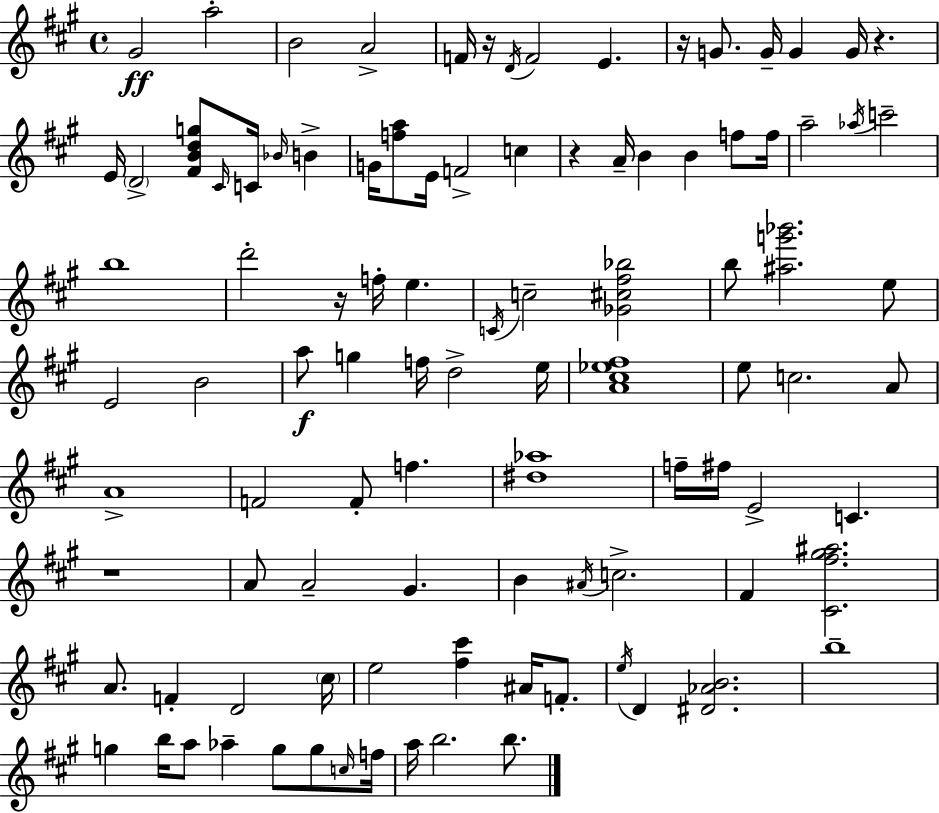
X:1
T:
M:C
L:1/8
K:A
!ff!G4 .a4 | B4 !accent!A4 | =F/2 z/2 {/D/2} =F4 E3 | z/2 =G3/2 !tenuto!=G/2 =G2 =G/2 z3 |
E/2 !accent!D4 [FBd=g] {C/2} =C/2 {_B/2} !accent!=B2 | =G/2 [=fa] E/2 !accent!=F4 =c2 | z2 !tenuto!A/2 B2 B2 =f =f/2 | !tenuto!a4 {/_a/2} !tenuto!=c'4 |
b8 | .d'4 z/2 .=f/2 e3 | {/=C/2} !tenuto!=c4 [_G^cf_b]4 | b [^a=g'_b']6 e |
E4 B4 | !f!a =g2 =f/2 !accent!d4 e/2 | [Ac_ef]8 | e =c6 A |
!accent!A8 | =F4 .=F =f3 | [^d_a]8 | !tenuto!=f/2 ^f/2 !accent!E4 =C3 |
z8 | A !tenuto!A4 G3 | B2 {/^A/2} !accent!=c6 | F2 [Cfg^a]6 |
A3/2 .=F2 D4 c/2 | e4 [fc']2 ^A/2 .=F3/2 | {/e/2} D2 [^D_AB]6 | !tenuto!b8 |
=g2 b/2 a !tenuto!_a2 =g =g {=c/2} =f/2 | a/2 b6 b3/2 |]